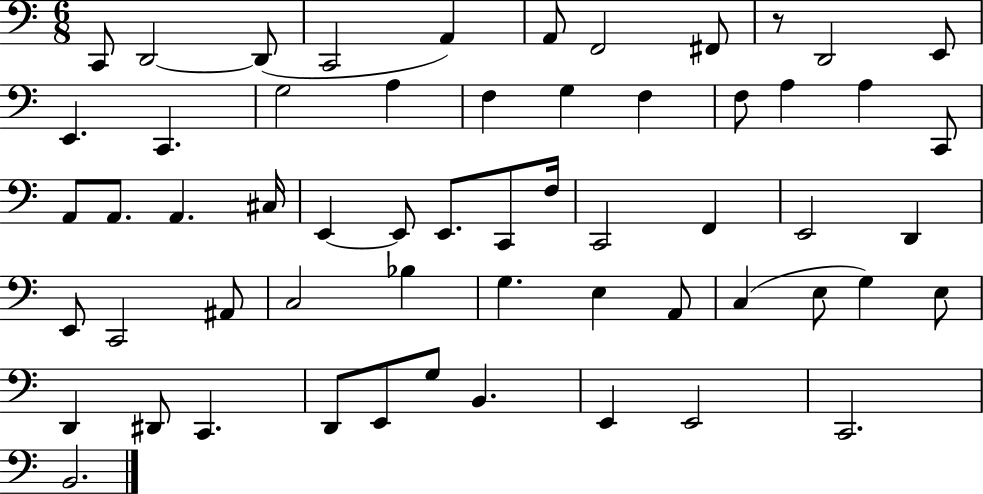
{
  \clef bass
  \numericTimeSignature
  \time 6/8
  \key c \major
  c,8 d,2~ d,8( | c,2 a,4) | a,8 f,2 fis,8 | r8 d,2 e,8 | \break e,4. c,4. | g2 a4 | f4 g4 f4 | f8 a4 a4 c,8 | \break a,8 a,8. a,4. cis16 | e,4~ e,8 e,8. c,8 f16 | c,2 f,4 | e,2 d,4 | \break e,8 c,2 ais,8 | c2 bes4 | g4. e4 a,8 | c4( e8 g4) e8 | \break d,4 dis,8 c,4. | d,8 e,8 g8 b,4. | e,4 e,2 | c,2. | \break b,2. | \bar "|."
}